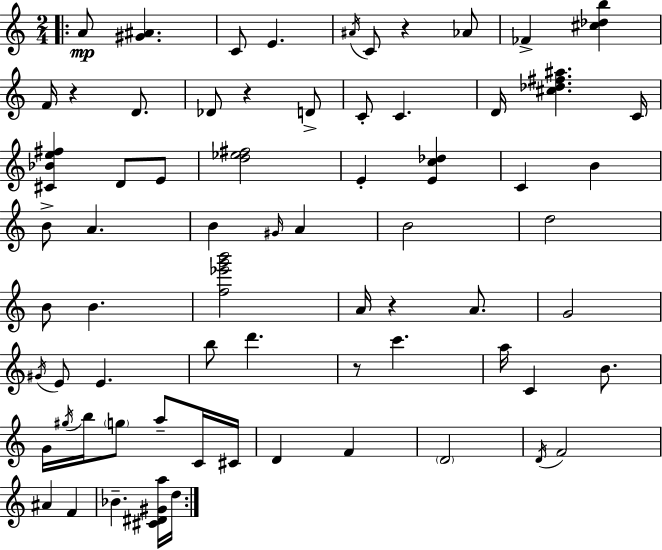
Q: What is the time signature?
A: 2/4